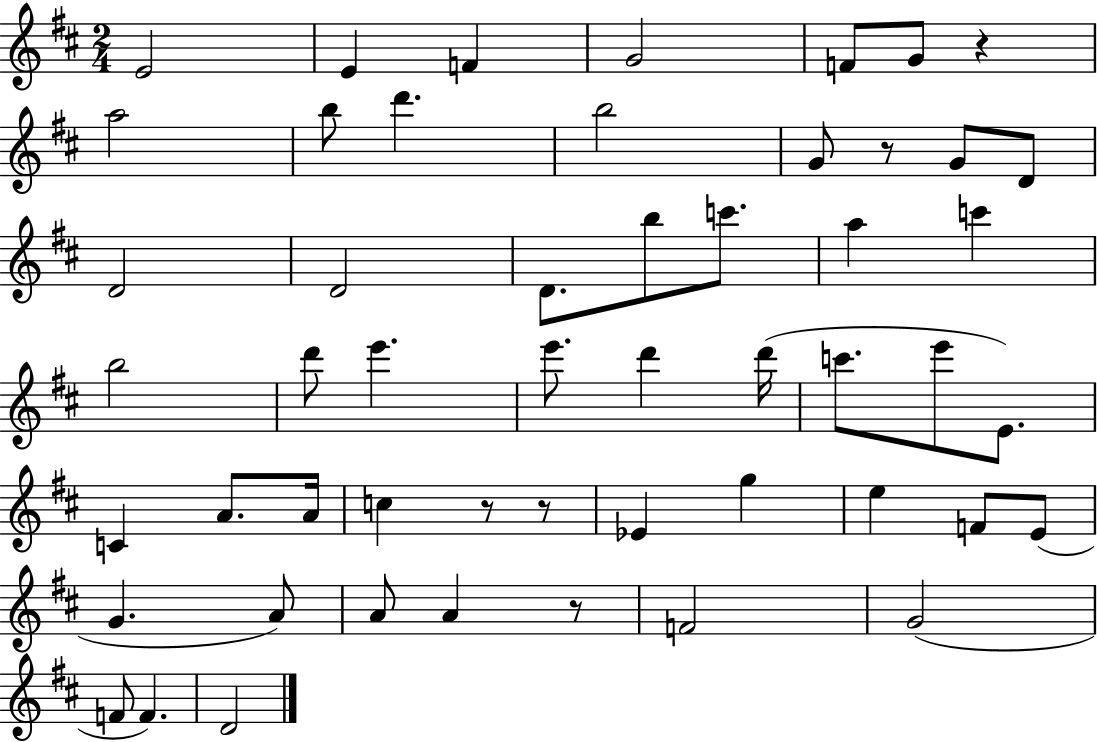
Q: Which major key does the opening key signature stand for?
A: D major